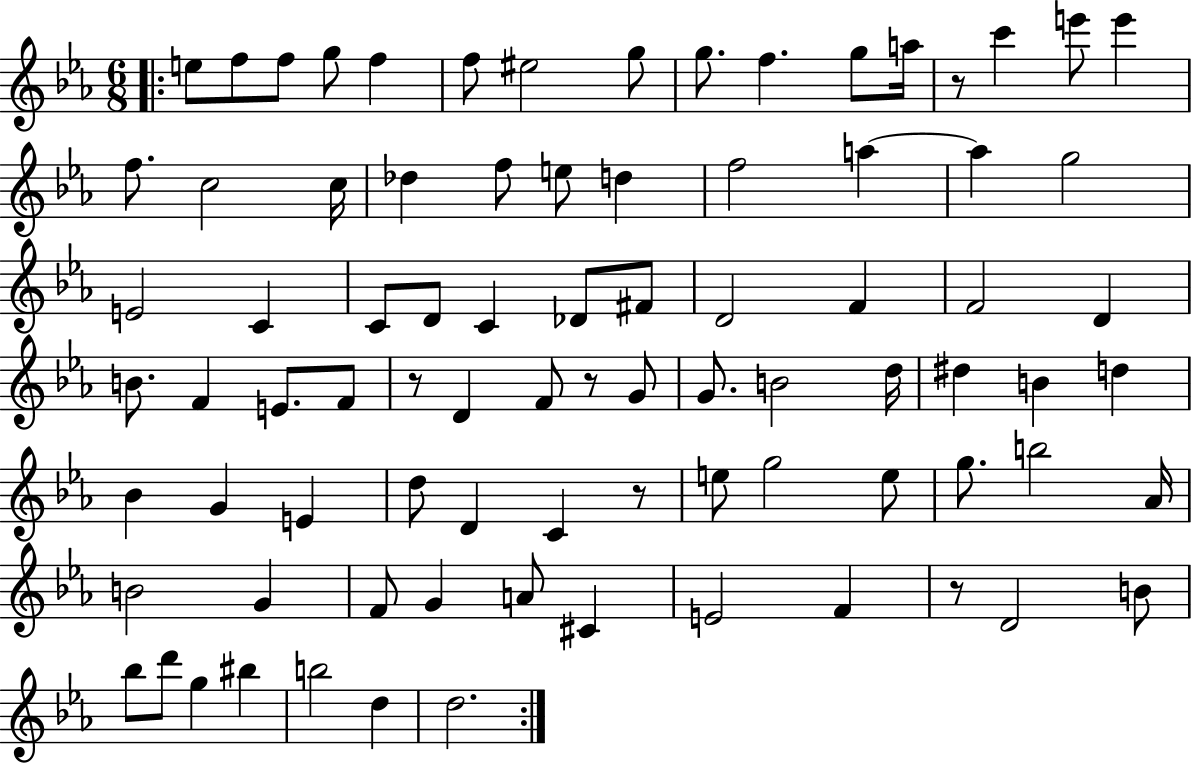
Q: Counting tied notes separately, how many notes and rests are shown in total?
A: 84